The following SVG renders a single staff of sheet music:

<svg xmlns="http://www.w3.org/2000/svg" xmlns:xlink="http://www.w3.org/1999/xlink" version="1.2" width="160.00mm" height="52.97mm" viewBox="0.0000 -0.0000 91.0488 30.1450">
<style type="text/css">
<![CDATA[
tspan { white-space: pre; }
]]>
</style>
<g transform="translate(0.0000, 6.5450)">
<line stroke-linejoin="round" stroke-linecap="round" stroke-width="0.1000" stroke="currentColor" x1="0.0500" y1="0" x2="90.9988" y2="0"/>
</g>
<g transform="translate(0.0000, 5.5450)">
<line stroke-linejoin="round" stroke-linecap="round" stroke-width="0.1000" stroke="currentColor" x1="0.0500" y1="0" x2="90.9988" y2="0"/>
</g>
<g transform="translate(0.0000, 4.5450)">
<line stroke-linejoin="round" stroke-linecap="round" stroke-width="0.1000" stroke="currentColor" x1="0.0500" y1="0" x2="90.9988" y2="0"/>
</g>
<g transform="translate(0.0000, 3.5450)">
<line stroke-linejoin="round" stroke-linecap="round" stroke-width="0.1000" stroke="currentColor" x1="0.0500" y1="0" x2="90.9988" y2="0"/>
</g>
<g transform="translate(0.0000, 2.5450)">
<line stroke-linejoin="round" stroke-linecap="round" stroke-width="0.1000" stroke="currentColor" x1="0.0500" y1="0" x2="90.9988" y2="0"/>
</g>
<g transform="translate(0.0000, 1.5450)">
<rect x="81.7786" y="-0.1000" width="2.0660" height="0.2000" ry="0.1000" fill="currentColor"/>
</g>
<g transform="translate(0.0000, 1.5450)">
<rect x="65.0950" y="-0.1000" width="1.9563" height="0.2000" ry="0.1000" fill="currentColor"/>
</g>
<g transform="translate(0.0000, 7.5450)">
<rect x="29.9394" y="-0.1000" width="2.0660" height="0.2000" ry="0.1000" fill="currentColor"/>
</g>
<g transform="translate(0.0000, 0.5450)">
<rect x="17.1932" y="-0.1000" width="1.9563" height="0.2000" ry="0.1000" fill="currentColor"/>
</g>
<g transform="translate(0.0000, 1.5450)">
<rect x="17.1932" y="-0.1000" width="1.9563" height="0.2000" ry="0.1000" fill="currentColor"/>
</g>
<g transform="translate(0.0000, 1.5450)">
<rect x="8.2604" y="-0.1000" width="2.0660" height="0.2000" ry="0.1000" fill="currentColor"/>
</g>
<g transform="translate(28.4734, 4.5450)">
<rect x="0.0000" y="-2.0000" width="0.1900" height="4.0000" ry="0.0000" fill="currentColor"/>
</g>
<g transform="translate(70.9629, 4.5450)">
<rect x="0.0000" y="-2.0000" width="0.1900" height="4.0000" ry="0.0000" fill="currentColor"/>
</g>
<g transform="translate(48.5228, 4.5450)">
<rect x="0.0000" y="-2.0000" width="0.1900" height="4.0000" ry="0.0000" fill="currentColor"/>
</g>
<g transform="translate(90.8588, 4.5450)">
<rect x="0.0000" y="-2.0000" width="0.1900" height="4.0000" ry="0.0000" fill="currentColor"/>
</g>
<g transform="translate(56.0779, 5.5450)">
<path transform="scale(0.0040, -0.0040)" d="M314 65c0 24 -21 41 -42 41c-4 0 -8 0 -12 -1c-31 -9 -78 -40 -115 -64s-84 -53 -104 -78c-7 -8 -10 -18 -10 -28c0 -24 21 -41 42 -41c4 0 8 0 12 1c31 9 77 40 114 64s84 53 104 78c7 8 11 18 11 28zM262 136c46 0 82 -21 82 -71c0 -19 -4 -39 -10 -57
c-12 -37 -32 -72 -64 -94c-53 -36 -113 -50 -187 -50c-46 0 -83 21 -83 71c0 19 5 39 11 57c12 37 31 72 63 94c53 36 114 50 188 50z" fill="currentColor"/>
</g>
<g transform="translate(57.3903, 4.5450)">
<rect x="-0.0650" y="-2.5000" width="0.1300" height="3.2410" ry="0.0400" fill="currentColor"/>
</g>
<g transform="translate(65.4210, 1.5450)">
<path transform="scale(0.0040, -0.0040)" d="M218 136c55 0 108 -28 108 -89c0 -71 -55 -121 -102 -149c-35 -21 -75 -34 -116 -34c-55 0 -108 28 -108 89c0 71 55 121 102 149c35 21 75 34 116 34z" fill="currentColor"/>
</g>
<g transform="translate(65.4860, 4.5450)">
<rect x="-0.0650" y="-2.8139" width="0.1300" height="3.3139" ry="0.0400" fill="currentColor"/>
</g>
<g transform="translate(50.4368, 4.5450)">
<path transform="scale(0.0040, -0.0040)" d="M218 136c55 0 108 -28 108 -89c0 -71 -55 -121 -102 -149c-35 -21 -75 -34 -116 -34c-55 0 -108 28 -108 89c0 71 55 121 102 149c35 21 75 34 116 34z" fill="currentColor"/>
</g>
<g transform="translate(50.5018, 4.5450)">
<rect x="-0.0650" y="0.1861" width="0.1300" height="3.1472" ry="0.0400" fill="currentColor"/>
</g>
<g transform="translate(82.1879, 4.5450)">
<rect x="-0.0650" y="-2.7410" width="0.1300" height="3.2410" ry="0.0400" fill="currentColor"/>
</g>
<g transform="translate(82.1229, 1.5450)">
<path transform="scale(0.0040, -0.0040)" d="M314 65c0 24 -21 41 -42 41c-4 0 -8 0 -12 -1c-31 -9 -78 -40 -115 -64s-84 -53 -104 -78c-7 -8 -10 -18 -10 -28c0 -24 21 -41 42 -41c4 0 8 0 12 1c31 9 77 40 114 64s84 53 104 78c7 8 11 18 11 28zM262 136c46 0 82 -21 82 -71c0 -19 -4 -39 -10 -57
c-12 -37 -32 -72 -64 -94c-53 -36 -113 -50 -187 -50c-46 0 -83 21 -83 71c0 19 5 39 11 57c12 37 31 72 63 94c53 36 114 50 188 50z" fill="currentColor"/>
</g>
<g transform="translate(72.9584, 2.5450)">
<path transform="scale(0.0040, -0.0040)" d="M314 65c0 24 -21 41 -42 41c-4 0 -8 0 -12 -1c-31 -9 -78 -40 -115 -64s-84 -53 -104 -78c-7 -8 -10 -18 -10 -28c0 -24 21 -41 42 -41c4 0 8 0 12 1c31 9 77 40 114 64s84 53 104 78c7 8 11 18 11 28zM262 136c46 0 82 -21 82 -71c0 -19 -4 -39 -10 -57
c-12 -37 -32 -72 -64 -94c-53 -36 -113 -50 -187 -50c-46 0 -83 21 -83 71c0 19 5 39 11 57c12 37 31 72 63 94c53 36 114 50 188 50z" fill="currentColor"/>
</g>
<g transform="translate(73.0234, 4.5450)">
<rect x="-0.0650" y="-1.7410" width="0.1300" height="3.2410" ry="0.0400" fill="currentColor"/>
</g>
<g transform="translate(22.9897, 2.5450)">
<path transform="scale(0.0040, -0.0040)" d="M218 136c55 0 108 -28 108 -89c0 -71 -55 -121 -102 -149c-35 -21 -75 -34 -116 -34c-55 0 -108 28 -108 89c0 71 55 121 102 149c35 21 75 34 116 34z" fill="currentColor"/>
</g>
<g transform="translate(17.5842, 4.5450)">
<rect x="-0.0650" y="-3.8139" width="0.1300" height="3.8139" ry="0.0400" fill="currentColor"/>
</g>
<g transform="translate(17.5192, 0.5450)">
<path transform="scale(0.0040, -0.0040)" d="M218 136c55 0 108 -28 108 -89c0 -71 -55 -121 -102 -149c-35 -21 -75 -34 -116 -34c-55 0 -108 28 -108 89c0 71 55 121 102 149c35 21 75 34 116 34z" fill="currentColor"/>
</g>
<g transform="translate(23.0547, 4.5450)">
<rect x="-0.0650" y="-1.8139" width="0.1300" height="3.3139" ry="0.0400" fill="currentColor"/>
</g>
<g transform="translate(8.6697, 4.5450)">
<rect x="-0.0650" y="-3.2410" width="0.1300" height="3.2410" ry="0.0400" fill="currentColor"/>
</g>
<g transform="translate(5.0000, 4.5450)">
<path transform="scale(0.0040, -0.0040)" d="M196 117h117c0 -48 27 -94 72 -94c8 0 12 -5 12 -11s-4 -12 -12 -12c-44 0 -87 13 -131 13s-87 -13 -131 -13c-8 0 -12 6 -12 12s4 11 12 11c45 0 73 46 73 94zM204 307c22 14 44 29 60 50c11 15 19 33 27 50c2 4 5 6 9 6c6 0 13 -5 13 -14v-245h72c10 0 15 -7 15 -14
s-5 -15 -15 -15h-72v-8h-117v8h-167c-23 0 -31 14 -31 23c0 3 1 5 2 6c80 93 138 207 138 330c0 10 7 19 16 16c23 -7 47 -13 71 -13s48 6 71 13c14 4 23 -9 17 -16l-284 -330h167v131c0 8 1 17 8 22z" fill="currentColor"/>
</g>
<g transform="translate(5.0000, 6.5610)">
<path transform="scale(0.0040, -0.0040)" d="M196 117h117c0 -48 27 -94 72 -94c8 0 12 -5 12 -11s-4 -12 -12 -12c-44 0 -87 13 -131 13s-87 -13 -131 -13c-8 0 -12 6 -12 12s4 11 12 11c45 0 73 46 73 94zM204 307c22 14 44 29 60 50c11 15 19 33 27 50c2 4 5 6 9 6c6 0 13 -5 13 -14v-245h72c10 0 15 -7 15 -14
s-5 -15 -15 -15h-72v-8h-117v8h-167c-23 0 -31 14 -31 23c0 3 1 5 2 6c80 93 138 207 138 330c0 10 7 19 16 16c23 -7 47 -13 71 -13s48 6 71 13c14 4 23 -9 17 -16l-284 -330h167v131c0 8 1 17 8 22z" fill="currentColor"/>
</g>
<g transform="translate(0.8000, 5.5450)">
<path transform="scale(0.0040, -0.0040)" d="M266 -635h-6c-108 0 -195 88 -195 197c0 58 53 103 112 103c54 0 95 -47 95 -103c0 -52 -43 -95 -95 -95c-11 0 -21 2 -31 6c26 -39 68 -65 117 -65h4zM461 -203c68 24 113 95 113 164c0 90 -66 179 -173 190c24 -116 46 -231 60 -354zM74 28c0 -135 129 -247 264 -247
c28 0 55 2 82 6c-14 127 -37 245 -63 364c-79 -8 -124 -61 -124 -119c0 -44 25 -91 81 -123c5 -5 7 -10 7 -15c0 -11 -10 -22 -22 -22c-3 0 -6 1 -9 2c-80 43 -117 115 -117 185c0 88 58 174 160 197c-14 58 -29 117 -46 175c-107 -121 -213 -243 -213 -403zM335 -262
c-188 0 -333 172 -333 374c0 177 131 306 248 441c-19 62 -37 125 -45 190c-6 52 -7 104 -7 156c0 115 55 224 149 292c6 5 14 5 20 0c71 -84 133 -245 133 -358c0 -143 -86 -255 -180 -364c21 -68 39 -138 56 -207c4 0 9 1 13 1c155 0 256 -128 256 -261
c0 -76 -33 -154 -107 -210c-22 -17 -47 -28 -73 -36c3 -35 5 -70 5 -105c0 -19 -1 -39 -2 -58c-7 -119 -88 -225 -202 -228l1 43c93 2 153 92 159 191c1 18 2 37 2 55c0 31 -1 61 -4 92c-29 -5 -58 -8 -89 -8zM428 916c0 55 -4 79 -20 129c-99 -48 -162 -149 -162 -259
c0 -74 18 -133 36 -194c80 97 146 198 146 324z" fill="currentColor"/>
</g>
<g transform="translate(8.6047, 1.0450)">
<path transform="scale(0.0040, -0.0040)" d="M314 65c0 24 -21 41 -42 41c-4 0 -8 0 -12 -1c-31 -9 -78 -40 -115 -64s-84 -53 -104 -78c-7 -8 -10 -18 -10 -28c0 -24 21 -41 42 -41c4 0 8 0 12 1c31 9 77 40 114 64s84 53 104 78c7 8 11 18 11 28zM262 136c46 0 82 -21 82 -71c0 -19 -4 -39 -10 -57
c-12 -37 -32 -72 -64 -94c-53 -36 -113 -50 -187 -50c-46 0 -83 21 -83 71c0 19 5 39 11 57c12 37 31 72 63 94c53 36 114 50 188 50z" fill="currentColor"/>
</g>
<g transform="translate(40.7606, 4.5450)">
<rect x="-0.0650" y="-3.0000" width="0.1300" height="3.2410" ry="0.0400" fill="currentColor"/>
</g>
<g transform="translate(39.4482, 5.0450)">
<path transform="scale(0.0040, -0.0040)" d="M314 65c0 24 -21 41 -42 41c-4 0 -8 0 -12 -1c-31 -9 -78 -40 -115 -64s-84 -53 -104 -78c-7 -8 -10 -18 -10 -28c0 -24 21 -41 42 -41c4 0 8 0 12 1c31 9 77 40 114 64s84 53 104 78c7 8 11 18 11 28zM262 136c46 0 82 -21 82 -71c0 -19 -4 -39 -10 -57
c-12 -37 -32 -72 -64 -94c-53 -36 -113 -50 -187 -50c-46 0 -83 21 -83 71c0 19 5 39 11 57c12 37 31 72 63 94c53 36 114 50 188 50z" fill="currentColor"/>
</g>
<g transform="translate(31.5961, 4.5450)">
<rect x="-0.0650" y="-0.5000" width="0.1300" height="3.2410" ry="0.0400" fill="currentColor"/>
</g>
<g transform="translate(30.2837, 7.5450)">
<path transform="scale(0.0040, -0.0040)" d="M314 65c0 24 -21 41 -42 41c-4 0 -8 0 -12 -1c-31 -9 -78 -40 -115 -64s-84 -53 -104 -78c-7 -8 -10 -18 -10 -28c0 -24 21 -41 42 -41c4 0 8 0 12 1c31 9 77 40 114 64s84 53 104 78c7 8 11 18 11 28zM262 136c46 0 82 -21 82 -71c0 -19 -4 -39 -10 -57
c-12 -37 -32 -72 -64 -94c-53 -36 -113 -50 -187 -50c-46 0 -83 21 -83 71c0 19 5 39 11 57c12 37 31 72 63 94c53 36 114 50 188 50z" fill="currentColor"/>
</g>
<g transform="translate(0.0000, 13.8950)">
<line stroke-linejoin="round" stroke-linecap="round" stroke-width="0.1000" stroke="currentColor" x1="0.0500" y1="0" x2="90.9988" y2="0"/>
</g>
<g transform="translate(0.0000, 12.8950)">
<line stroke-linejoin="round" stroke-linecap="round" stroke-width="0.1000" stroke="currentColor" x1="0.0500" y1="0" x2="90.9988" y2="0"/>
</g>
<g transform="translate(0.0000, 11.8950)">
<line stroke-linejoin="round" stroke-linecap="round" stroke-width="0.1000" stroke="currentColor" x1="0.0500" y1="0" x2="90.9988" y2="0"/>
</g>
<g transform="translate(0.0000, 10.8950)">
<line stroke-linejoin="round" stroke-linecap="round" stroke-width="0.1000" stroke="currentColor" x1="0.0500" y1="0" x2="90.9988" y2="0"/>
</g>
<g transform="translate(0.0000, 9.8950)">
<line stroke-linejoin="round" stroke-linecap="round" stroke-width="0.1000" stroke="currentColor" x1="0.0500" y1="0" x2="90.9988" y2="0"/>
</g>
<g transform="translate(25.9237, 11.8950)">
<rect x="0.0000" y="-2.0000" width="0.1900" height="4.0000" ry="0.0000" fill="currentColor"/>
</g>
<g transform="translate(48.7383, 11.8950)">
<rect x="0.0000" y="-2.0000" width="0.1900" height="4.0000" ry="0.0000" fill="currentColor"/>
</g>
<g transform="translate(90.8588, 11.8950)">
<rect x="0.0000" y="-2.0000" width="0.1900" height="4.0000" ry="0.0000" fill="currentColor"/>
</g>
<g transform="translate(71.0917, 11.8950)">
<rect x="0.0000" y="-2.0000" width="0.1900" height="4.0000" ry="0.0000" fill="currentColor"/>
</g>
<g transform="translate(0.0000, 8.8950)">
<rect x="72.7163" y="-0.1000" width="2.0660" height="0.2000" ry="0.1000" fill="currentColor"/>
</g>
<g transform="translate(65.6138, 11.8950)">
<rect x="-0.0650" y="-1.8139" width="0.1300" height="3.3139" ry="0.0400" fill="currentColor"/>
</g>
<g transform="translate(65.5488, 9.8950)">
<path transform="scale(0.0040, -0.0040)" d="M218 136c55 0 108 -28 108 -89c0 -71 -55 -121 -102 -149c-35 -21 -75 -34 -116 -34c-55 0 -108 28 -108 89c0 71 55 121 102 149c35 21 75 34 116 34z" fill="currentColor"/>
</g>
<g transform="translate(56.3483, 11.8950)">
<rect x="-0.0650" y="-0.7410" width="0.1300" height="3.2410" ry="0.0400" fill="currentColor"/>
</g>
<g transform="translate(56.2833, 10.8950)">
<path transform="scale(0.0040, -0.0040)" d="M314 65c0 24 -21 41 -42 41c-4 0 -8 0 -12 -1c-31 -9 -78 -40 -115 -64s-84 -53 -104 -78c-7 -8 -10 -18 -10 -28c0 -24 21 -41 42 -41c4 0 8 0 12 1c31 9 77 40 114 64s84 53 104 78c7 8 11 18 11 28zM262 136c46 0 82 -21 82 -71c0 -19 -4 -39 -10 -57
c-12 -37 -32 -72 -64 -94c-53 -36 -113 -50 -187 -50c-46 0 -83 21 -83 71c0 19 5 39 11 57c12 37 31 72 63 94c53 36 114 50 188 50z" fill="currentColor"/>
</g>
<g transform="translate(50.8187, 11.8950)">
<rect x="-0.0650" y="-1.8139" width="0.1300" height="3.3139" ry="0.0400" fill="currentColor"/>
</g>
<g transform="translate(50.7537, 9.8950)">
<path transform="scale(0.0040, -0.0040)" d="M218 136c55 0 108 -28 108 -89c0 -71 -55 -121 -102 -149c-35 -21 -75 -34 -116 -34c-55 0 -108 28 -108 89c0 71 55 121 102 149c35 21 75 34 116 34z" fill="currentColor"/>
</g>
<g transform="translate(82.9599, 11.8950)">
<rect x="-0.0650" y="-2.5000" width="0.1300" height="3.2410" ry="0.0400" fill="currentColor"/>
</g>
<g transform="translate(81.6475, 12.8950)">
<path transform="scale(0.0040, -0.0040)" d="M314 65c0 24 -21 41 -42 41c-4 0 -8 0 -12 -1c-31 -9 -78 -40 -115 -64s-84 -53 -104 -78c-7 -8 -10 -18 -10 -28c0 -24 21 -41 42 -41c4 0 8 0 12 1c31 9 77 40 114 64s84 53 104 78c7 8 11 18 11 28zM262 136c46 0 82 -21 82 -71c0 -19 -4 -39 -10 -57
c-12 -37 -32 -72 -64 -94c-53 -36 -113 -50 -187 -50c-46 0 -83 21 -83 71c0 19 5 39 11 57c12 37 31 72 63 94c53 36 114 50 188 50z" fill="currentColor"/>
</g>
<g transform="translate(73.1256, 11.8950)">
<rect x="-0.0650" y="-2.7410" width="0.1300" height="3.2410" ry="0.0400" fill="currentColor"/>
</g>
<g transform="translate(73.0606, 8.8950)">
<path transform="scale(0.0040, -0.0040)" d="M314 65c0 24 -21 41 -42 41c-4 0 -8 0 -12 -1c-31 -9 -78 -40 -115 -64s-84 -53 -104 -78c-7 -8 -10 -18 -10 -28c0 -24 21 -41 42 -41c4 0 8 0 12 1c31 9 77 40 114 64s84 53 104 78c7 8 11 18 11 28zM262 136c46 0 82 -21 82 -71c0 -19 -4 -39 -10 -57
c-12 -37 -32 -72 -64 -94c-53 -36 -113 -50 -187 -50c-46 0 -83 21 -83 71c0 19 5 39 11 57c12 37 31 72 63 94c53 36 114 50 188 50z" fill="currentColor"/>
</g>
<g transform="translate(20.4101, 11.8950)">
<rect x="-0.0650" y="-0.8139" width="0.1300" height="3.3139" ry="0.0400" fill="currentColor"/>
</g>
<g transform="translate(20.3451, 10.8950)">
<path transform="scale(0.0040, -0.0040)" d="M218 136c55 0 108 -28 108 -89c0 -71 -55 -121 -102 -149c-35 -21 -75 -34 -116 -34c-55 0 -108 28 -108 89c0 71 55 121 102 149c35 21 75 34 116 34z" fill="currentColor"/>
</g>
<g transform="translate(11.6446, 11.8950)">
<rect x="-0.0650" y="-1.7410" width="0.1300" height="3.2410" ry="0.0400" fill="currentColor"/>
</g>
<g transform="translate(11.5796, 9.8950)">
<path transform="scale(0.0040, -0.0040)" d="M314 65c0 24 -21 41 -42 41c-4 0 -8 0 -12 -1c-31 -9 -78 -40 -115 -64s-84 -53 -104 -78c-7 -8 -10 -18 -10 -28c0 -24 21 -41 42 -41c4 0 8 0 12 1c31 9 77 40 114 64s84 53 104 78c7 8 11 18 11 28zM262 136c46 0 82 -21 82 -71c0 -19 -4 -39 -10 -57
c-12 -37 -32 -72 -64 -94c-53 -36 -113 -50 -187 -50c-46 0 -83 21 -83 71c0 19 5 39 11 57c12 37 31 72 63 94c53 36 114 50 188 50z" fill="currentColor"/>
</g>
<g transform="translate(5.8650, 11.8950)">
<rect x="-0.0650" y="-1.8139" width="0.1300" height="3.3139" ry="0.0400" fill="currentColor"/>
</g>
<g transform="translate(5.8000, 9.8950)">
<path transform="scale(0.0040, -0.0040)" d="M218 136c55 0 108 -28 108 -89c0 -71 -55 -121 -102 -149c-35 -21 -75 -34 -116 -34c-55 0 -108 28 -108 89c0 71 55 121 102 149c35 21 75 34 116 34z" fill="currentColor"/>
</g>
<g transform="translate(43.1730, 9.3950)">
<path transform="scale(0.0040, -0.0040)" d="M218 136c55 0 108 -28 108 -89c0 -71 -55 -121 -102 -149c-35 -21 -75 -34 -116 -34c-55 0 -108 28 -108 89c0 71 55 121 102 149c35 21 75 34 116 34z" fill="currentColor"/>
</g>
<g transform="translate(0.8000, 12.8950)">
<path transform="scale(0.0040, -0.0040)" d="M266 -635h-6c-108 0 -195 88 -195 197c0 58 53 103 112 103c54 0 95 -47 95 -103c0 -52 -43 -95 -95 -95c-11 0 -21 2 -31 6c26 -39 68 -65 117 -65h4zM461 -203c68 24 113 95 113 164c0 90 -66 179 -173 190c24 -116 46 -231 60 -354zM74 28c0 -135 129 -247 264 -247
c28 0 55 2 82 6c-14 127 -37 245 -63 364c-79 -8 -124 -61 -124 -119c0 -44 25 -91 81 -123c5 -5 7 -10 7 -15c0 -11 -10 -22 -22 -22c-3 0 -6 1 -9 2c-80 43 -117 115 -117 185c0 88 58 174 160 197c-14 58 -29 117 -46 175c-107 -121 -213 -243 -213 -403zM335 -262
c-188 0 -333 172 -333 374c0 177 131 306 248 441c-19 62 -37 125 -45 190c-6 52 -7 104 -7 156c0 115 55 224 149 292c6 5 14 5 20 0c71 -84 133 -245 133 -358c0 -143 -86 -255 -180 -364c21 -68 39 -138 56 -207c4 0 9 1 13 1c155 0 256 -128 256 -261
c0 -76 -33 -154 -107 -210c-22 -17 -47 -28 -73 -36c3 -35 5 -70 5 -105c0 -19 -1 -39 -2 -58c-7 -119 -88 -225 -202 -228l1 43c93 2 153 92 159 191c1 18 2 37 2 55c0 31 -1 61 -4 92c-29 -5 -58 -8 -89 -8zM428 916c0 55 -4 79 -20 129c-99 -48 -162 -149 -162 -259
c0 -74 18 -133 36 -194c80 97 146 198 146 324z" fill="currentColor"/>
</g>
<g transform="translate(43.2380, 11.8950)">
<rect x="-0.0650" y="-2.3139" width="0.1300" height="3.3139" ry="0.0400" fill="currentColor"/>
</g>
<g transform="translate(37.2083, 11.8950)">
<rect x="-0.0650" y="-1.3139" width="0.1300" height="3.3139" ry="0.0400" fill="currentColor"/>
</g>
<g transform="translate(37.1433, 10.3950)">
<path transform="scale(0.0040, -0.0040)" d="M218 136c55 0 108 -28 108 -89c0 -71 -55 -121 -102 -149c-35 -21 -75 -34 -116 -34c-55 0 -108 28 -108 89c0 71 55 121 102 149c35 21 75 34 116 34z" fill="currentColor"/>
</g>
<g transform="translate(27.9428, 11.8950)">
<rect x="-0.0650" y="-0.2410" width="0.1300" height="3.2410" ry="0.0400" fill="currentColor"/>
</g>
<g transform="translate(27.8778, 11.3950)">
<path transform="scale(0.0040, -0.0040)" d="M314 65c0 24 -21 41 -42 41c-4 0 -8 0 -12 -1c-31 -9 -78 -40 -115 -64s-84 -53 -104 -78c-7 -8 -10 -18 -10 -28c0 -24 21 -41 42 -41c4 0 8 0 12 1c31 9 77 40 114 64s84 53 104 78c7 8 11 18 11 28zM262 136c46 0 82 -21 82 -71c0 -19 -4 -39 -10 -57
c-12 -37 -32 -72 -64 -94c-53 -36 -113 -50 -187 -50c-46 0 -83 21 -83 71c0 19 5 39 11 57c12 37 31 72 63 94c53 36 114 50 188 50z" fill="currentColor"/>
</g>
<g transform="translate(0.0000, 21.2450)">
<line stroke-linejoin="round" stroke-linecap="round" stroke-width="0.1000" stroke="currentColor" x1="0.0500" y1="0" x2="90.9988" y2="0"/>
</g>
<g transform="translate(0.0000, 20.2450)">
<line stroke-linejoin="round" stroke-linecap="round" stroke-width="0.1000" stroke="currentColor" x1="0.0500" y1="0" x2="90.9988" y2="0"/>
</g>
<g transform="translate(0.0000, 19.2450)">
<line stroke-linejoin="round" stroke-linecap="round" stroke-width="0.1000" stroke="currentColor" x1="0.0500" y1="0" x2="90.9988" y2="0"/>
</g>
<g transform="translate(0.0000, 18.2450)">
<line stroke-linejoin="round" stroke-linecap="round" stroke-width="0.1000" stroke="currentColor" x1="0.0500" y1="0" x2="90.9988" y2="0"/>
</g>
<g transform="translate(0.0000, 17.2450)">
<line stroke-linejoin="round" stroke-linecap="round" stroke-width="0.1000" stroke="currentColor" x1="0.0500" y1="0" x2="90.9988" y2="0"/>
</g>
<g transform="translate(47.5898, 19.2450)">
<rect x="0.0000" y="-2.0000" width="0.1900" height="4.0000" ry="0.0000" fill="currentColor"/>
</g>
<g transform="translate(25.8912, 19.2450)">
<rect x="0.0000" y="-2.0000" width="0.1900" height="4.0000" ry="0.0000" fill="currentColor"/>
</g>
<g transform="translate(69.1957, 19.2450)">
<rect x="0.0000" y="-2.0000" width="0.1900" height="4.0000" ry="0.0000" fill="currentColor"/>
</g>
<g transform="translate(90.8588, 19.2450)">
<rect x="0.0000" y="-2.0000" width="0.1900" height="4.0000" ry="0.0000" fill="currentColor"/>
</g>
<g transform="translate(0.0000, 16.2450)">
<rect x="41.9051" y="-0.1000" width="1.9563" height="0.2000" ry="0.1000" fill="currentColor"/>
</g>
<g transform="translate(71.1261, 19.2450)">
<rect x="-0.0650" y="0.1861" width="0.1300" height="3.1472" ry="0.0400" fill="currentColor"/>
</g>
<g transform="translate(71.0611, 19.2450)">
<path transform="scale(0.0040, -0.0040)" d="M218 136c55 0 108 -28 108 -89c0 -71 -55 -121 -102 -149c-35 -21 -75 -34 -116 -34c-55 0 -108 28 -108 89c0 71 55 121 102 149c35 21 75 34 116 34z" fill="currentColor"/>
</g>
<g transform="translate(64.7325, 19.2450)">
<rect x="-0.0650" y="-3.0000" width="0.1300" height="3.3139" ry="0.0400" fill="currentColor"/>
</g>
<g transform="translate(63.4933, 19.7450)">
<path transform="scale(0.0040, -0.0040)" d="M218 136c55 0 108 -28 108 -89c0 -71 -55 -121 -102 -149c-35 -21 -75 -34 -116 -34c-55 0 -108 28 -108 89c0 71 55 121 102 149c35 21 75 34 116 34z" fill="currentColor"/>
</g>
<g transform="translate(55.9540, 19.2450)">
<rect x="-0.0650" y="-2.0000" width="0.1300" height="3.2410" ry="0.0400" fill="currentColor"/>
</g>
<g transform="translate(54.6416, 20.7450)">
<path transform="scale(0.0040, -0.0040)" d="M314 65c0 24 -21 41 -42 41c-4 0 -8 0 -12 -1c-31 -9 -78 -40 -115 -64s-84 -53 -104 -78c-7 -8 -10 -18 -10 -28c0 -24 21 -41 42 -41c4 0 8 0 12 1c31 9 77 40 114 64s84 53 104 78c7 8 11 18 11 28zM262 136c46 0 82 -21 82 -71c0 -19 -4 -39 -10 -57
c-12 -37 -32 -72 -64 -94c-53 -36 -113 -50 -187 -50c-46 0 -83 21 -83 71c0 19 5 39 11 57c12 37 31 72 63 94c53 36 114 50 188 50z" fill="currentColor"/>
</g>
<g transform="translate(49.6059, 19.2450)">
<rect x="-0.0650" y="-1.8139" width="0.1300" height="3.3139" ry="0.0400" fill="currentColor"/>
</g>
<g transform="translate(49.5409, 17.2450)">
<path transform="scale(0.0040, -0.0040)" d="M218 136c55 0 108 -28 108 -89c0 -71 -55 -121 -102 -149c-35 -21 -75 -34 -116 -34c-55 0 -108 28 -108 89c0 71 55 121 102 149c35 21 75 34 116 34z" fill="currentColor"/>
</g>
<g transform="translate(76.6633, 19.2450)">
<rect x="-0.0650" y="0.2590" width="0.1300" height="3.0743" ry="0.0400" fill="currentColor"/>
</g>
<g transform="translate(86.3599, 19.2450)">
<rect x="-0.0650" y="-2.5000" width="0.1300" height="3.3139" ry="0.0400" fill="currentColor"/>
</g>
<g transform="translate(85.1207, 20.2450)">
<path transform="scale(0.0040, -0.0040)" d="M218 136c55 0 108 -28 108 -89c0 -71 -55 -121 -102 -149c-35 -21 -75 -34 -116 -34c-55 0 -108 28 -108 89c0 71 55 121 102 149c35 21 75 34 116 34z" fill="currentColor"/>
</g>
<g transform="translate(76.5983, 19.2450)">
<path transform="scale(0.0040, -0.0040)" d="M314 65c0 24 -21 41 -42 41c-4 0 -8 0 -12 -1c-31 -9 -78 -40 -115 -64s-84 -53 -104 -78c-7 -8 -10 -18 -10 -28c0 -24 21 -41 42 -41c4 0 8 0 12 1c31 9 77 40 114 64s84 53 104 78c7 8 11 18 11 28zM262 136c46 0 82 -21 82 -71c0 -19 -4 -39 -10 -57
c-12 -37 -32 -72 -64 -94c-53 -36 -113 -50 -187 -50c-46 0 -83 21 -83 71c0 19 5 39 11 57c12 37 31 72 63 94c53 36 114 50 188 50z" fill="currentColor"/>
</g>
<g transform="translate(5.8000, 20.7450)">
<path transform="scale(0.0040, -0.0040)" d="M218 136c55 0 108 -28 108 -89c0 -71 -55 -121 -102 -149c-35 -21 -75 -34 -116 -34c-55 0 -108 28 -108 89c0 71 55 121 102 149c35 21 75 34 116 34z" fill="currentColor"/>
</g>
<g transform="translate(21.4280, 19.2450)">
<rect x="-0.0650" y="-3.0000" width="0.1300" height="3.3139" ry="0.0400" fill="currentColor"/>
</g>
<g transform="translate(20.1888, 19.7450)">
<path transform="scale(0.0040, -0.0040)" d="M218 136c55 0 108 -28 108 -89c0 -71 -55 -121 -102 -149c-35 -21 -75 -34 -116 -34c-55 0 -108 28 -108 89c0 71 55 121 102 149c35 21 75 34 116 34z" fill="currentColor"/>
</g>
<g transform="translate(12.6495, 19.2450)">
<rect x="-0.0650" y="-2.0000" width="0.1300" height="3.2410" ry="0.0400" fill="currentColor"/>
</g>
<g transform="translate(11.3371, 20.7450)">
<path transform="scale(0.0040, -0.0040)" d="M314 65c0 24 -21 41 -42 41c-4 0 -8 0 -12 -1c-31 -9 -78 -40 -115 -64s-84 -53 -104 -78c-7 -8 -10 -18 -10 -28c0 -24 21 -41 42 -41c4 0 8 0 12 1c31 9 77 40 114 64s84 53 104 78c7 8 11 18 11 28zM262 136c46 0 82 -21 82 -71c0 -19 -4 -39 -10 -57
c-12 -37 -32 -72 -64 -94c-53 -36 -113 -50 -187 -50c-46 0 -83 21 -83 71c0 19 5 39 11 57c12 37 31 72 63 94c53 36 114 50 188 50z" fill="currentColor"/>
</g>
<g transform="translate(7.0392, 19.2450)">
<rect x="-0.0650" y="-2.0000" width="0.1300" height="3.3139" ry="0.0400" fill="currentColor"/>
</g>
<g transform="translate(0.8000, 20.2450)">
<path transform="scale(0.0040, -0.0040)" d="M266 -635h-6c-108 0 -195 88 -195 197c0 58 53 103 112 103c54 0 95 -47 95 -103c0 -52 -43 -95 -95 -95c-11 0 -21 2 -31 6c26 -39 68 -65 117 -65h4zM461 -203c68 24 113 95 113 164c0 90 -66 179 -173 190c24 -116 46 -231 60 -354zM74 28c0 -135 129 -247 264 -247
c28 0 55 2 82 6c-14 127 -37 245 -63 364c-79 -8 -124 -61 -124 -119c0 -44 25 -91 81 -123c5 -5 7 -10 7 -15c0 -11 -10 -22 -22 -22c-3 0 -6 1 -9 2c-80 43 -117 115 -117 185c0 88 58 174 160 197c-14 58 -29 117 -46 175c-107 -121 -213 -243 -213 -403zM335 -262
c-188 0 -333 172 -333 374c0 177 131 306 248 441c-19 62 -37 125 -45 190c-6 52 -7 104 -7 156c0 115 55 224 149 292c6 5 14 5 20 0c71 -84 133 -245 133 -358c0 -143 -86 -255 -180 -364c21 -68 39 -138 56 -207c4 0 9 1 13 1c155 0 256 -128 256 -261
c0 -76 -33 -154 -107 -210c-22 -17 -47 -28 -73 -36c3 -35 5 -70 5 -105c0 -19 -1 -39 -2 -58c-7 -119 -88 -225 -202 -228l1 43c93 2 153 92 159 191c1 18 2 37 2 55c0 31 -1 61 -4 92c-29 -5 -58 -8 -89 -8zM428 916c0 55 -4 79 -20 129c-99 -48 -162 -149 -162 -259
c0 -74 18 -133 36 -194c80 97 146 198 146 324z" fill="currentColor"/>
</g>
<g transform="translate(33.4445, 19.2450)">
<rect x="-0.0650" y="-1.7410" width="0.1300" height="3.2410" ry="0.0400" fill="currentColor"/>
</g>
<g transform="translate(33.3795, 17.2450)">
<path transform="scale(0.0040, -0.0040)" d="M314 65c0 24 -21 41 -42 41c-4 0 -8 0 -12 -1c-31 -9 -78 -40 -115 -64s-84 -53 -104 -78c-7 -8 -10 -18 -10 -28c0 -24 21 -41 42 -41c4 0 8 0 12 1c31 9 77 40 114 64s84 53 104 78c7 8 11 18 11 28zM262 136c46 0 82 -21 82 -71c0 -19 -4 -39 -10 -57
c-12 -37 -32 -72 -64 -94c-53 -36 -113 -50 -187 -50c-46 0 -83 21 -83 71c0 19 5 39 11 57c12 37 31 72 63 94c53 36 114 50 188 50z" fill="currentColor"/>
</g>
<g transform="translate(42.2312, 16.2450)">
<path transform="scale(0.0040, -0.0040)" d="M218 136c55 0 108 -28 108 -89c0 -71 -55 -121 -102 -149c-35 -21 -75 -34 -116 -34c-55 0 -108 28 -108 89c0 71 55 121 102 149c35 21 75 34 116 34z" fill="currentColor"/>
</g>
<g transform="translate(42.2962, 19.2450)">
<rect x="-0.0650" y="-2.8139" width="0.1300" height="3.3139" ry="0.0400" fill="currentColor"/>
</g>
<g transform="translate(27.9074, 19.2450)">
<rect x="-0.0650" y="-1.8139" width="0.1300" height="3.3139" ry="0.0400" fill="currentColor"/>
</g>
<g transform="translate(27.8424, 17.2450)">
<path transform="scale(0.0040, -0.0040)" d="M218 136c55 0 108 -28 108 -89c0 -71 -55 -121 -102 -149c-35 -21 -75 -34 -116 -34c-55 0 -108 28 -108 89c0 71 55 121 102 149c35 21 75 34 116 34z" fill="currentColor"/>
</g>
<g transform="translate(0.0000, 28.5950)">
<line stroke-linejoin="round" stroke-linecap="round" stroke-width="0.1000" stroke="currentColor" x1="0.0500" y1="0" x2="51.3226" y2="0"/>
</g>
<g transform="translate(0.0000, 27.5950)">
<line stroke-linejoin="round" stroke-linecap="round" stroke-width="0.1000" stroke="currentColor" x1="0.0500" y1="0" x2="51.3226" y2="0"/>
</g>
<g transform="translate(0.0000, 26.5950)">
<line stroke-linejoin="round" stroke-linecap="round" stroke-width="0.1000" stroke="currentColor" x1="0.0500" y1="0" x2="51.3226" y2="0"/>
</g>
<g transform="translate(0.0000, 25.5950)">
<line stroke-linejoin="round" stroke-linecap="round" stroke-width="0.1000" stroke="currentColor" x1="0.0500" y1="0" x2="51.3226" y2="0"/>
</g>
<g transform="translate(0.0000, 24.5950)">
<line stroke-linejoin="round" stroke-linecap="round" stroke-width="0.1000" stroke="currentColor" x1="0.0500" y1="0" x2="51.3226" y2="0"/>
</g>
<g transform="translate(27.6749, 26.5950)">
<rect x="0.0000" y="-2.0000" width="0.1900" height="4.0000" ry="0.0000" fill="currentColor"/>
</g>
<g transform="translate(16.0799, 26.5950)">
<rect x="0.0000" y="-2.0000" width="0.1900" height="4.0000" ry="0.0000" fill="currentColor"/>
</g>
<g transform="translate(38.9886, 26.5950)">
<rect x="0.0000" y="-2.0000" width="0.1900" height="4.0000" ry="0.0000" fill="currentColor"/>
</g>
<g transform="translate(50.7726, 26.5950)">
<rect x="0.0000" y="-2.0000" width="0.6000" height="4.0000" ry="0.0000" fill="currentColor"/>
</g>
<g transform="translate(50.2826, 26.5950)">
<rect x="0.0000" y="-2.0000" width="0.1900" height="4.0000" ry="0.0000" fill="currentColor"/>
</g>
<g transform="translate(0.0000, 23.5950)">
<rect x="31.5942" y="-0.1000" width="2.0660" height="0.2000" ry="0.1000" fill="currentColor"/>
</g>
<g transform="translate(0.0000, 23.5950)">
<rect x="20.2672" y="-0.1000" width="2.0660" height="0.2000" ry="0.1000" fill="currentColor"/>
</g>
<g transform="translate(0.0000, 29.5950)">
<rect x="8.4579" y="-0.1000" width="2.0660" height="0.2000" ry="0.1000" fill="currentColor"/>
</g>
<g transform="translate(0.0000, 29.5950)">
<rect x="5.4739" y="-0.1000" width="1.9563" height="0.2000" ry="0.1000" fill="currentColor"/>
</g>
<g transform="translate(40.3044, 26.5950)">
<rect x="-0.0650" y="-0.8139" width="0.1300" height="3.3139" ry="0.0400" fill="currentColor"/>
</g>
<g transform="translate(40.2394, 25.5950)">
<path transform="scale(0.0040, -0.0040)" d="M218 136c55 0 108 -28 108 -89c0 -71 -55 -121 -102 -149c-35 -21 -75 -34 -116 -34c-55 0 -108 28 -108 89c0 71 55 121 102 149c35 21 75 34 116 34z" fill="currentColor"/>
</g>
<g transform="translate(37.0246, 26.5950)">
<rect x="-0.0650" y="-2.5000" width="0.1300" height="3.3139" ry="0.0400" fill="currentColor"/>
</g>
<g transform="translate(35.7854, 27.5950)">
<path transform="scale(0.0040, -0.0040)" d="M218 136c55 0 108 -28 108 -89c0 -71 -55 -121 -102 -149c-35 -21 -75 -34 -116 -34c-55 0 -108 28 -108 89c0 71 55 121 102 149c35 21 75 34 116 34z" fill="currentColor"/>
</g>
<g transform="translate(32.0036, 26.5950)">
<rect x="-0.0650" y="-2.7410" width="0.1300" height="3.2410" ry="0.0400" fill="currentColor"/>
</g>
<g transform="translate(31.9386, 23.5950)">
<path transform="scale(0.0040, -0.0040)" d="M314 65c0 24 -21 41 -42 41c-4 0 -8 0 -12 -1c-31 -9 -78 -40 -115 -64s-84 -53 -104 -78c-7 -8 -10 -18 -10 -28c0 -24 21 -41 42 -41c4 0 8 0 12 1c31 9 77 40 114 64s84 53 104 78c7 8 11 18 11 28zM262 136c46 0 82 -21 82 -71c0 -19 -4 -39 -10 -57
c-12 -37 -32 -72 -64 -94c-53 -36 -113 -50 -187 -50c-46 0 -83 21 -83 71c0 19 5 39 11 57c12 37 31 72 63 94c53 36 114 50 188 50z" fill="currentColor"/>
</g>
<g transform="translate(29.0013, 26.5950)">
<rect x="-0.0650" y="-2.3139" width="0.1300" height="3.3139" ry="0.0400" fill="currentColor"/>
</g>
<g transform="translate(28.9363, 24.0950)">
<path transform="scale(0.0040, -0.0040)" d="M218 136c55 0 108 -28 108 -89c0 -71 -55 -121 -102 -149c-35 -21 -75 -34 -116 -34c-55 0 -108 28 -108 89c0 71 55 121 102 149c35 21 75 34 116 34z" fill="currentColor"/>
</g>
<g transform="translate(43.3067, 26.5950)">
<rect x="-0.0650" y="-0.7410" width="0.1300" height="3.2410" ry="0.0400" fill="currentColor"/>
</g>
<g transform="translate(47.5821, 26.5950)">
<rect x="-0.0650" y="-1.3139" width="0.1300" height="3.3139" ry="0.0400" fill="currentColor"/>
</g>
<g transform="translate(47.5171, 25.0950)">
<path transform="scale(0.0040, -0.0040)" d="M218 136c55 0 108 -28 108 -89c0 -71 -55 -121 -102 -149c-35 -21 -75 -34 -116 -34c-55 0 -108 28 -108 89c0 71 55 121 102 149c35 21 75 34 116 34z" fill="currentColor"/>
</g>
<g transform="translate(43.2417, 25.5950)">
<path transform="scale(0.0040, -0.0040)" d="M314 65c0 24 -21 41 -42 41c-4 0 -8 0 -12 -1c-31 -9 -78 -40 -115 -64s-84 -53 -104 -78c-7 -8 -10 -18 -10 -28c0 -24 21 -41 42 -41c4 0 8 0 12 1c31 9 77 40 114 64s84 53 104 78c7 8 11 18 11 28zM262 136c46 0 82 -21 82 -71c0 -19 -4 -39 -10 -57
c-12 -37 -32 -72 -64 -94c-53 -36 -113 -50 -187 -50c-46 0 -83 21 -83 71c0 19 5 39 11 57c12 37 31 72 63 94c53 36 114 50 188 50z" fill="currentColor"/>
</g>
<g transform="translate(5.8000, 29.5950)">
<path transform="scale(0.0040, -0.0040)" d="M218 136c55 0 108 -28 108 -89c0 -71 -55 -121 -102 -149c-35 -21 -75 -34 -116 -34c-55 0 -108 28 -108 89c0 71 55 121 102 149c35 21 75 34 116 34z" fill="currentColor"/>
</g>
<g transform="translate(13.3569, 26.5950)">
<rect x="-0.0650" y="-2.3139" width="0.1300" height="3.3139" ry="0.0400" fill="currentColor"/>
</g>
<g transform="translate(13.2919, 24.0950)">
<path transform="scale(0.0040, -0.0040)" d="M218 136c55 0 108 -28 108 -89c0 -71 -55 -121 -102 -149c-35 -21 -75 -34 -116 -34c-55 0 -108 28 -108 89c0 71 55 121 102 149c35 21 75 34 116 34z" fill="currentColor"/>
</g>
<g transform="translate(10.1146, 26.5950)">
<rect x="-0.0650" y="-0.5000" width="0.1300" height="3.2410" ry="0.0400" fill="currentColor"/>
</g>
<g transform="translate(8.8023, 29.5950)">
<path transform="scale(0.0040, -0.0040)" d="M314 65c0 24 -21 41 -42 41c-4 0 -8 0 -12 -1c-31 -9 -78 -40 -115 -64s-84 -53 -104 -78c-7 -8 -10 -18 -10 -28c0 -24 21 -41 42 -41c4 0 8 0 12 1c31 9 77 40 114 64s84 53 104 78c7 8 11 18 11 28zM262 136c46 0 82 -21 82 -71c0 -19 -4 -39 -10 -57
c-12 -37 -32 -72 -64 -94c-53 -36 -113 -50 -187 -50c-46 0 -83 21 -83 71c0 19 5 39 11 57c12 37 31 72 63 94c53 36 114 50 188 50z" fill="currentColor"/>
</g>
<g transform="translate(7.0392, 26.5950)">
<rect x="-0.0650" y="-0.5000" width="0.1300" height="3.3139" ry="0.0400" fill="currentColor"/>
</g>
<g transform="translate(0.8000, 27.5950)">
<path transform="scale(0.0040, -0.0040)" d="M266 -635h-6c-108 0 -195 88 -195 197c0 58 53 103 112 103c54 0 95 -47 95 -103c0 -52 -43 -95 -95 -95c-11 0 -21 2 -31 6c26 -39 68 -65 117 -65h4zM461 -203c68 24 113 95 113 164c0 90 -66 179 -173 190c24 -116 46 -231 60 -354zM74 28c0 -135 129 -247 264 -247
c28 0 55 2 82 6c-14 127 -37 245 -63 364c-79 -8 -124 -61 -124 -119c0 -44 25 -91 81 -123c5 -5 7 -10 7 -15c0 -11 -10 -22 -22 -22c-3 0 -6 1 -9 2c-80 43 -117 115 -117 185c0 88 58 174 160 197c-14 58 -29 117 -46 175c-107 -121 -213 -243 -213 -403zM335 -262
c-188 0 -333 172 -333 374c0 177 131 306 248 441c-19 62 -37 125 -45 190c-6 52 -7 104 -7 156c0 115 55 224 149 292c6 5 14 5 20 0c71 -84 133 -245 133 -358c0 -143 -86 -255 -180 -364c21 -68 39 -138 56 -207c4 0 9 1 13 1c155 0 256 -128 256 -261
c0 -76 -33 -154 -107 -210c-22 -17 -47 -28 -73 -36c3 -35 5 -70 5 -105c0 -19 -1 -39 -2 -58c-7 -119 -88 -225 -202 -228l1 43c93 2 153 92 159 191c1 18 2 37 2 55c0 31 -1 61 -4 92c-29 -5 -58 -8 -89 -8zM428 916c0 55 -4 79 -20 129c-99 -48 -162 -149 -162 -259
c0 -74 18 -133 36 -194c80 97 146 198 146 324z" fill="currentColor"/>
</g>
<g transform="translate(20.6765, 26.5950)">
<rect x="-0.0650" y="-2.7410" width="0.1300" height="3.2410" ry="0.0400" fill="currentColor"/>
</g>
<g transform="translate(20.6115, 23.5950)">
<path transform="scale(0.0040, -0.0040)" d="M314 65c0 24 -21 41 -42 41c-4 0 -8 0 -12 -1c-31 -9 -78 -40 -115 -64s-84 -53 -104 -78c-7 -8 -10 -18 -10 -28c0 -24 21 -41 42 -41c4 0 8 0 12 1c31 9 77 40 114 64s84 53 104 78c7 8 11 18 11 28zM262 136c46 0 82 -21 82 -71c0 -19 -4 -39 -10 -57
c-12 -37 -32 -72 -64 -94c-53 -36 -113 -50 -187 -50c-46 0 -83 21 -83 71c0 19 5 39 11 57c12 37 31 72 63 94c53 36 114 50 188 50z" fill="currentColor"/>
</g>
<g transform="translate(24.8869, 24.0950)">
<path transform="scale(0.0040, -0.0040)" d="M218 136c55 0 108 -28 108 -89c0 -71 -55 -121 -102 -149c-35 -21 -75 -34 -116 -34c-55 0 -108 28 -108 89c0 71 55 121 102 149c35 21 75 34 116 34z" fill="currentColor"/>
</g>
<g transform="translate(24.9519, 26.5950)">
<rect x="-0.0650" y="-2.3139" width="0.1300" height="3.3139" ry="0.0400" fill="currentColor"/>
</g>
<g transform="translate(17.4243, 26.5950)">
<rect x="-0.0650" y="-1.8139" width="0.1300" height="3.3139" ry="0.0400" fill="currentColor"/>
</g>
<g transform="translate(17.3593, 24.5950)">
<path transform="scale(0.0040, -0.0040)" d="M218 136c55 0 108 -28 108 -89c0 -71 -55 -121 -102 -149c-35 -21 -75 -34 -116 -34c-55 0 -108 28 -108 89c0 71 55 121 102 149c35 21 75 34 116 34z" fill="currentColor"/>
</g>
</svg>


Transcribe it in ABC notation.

X:1
T:
M:4/4
L:1/8
K:C
b4 c'2 f2 | C4 A4 | B2 G4 a2 | f4 a4 |
f2 f4 d2 | c4 e2 g2 | f2 d4 f2 | a4 G4 |
F2 F4 A2 | f2 f4 a2 | f2 F4 A2 | B2 B4 G2 |
C2 C4 g2 | f2 a4 g2 | g2 a4 G2 | d2 d4 e2 |]